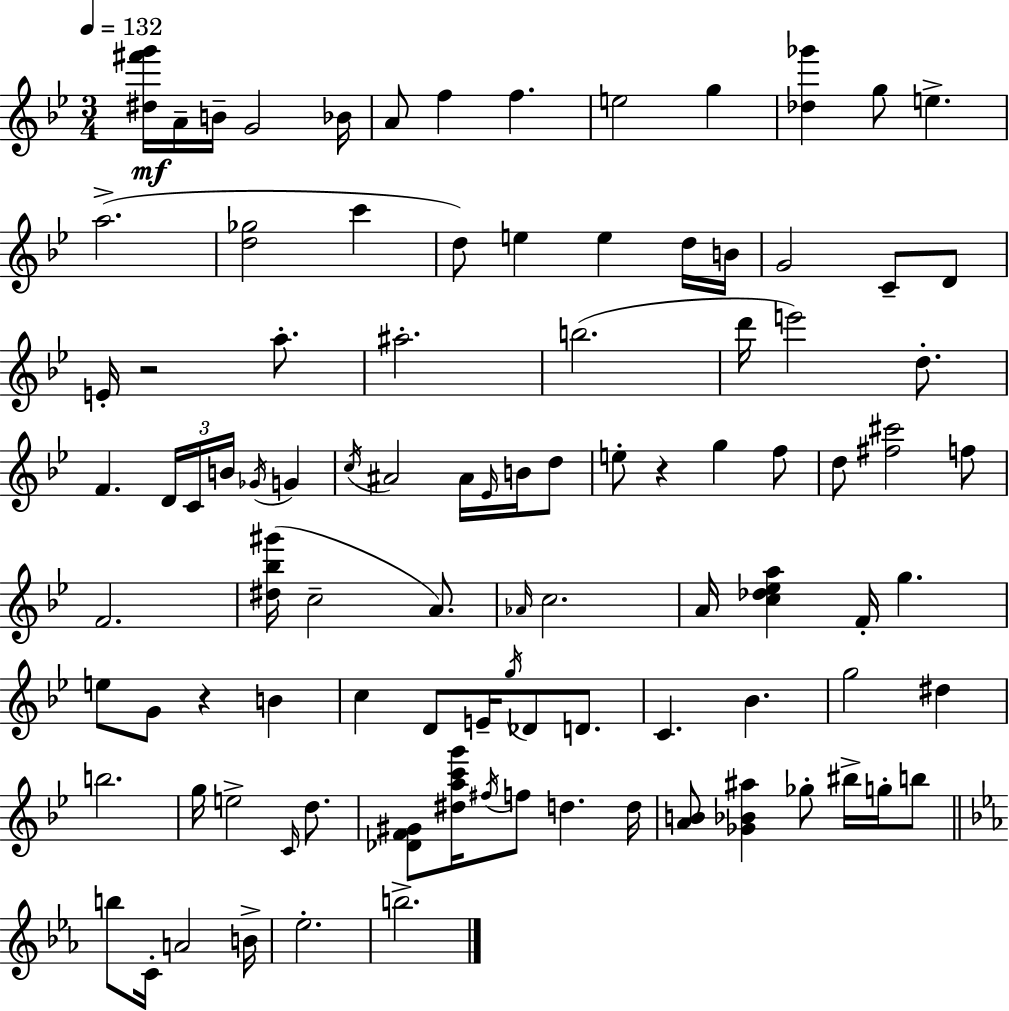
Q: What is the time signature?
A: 3/4